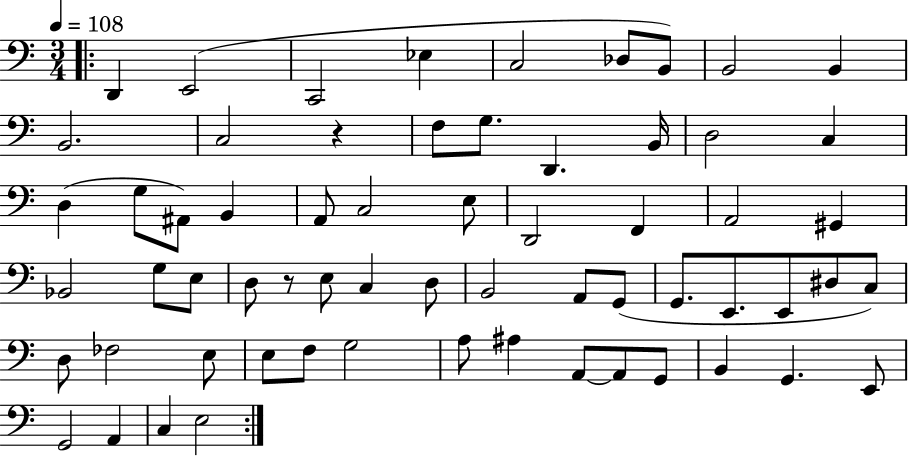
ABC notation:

X:1
T:
M:3/4
L:1/8
Q:1/4=108
K:C clef=bass
|: D,,2 (E,,4 | C,,4 _E,2 | C,4 _D, B,,) | B,,4 B,,2 |
B,,6 | C,4 z2 | F, G,3/2 D,,3 B,,/2 | D,4 C,2 |
(D,2 G, ^A,,) B,,2 | A,, C,4 E, | D,,4 F,,2 | A,,4 ^G,,2 |
_B,,4 G, E, | D, z E, C,2 D, | B,,4 A,, (G,, | G,,3/2 E,,3/2 E,, ^D, C,) |
D, _F,4 E, | E, F, G,4 | A, ^A,2 =A,,- =A,, G,, | B,,2 G,,3 E,, |
G,,4 A,,2 | C,2 E,4 :|